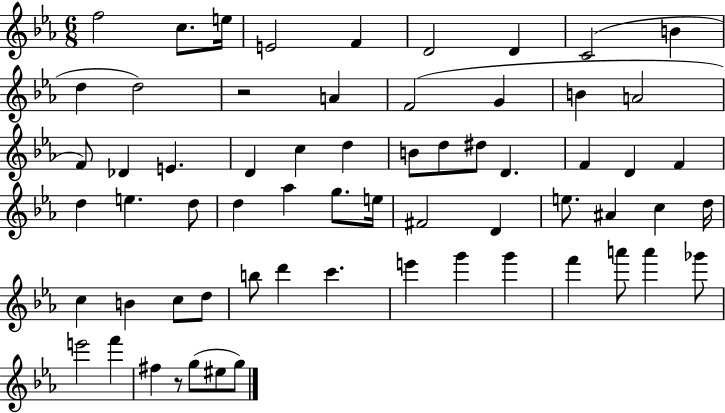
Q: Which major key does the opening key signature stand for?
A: Eb major